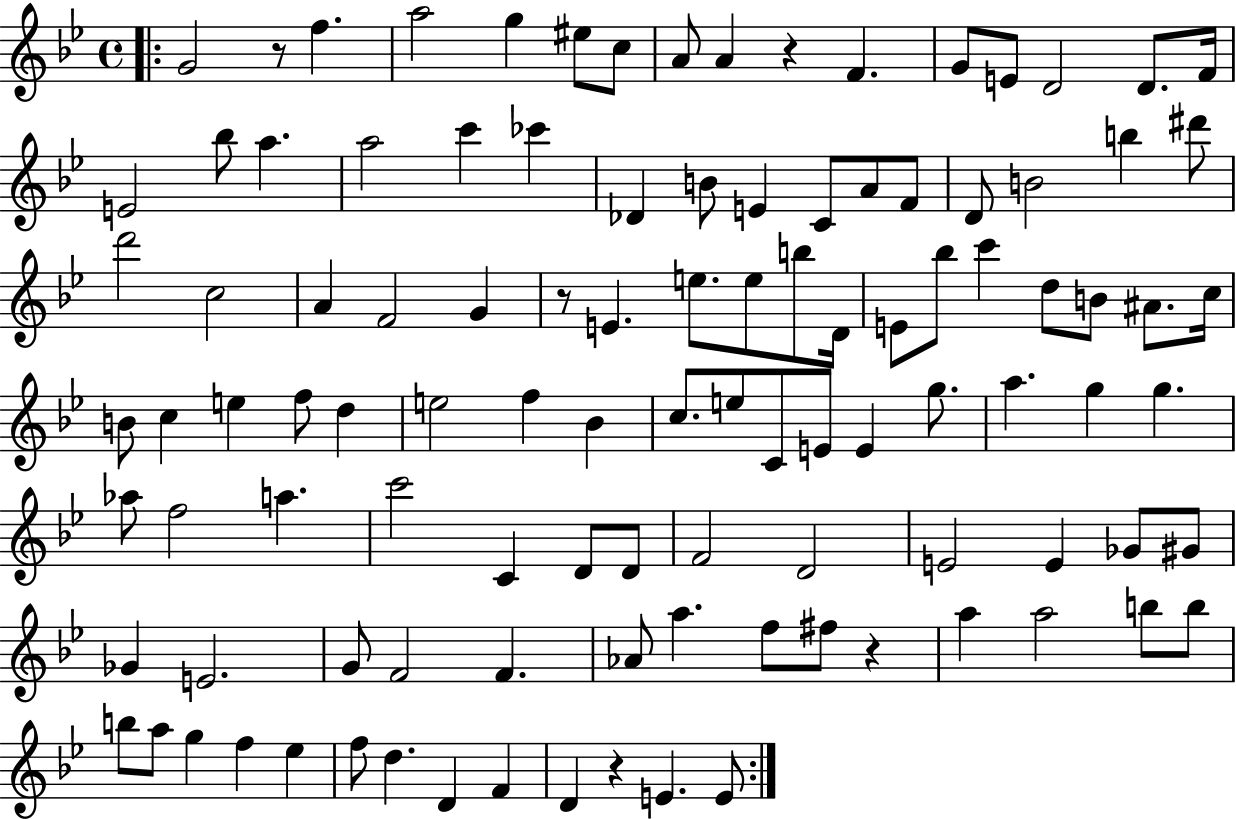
{
  \clef treble
  \time 4/4
  \defaultTimeSignature
  \key bes \major
  \repeat volta 2 { \bar ".|:" g'2 r8 f''4. | a''2 g''4 eis''8 c''8 | a'8 a'4 r4 f'4. | g'8 e'8 d'2 d'8. f'16 | \break e'2 bes''8 a''4. | a''2 c'''4 ces'''4 | des'4 b'8 e'4 c'8 a'8 f'8 | d'8 b'2 b''4 dis'''8 | \break d'''2 c''2 | a'4 f'2 g'4 | r8 e'4. e''8. e''8 b''8 d'16 | e'8 bes''8 c'''4 d''8 b'8 ais'8. c''16 | \break b'8 c''4 e''4 f''8 d''4 | e''2 f''4 bes'4 | c''8. e''8 c'8 e'8 e'4 g''8. | a''4. g''4 g''4. | \break aes''8 f''2 a''4. | c'''2 c'4 d'8 d'8 | f'2 d'2 | e'2 e'4 ges'8 gis'8 | \break ges'4 e'2. | g'8 f'2 f'4. | aes'8 a''4. f''8 fis''8 r4 | a''4 a''2 b''8 b''8 | \break b''8 a''8 g''4 f''4 ees''4 | f''8 d''4. d'4 f'4 | d'4 r4 e'4. e'8 | }
}